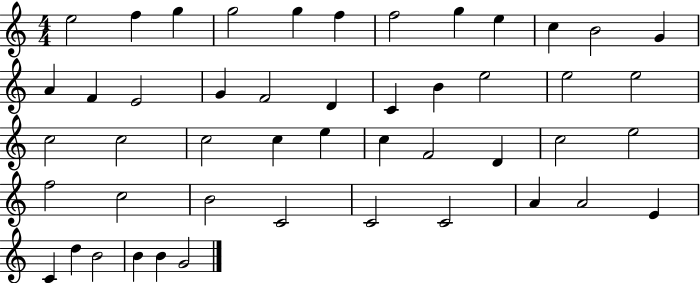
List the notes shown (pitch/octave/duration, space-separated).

E5/h F5/q G5/q G5/h G5/q F5/q F5/h G5/q E5/q C5/q B4/h G4/q A4/q F4/q E4/h G4/q F4/h D4/q C4/q B4/q E5/h E5/h E5/h C5/h C5/h C5/h C5/q E5/q C5/q F4/h D4/q C5/h E5/h F5/h C5/h B4/h C4/h C4/h C4/h A4/q A4/h E4/q C4/q D5/q B4/h B4/q B4/q G4/h